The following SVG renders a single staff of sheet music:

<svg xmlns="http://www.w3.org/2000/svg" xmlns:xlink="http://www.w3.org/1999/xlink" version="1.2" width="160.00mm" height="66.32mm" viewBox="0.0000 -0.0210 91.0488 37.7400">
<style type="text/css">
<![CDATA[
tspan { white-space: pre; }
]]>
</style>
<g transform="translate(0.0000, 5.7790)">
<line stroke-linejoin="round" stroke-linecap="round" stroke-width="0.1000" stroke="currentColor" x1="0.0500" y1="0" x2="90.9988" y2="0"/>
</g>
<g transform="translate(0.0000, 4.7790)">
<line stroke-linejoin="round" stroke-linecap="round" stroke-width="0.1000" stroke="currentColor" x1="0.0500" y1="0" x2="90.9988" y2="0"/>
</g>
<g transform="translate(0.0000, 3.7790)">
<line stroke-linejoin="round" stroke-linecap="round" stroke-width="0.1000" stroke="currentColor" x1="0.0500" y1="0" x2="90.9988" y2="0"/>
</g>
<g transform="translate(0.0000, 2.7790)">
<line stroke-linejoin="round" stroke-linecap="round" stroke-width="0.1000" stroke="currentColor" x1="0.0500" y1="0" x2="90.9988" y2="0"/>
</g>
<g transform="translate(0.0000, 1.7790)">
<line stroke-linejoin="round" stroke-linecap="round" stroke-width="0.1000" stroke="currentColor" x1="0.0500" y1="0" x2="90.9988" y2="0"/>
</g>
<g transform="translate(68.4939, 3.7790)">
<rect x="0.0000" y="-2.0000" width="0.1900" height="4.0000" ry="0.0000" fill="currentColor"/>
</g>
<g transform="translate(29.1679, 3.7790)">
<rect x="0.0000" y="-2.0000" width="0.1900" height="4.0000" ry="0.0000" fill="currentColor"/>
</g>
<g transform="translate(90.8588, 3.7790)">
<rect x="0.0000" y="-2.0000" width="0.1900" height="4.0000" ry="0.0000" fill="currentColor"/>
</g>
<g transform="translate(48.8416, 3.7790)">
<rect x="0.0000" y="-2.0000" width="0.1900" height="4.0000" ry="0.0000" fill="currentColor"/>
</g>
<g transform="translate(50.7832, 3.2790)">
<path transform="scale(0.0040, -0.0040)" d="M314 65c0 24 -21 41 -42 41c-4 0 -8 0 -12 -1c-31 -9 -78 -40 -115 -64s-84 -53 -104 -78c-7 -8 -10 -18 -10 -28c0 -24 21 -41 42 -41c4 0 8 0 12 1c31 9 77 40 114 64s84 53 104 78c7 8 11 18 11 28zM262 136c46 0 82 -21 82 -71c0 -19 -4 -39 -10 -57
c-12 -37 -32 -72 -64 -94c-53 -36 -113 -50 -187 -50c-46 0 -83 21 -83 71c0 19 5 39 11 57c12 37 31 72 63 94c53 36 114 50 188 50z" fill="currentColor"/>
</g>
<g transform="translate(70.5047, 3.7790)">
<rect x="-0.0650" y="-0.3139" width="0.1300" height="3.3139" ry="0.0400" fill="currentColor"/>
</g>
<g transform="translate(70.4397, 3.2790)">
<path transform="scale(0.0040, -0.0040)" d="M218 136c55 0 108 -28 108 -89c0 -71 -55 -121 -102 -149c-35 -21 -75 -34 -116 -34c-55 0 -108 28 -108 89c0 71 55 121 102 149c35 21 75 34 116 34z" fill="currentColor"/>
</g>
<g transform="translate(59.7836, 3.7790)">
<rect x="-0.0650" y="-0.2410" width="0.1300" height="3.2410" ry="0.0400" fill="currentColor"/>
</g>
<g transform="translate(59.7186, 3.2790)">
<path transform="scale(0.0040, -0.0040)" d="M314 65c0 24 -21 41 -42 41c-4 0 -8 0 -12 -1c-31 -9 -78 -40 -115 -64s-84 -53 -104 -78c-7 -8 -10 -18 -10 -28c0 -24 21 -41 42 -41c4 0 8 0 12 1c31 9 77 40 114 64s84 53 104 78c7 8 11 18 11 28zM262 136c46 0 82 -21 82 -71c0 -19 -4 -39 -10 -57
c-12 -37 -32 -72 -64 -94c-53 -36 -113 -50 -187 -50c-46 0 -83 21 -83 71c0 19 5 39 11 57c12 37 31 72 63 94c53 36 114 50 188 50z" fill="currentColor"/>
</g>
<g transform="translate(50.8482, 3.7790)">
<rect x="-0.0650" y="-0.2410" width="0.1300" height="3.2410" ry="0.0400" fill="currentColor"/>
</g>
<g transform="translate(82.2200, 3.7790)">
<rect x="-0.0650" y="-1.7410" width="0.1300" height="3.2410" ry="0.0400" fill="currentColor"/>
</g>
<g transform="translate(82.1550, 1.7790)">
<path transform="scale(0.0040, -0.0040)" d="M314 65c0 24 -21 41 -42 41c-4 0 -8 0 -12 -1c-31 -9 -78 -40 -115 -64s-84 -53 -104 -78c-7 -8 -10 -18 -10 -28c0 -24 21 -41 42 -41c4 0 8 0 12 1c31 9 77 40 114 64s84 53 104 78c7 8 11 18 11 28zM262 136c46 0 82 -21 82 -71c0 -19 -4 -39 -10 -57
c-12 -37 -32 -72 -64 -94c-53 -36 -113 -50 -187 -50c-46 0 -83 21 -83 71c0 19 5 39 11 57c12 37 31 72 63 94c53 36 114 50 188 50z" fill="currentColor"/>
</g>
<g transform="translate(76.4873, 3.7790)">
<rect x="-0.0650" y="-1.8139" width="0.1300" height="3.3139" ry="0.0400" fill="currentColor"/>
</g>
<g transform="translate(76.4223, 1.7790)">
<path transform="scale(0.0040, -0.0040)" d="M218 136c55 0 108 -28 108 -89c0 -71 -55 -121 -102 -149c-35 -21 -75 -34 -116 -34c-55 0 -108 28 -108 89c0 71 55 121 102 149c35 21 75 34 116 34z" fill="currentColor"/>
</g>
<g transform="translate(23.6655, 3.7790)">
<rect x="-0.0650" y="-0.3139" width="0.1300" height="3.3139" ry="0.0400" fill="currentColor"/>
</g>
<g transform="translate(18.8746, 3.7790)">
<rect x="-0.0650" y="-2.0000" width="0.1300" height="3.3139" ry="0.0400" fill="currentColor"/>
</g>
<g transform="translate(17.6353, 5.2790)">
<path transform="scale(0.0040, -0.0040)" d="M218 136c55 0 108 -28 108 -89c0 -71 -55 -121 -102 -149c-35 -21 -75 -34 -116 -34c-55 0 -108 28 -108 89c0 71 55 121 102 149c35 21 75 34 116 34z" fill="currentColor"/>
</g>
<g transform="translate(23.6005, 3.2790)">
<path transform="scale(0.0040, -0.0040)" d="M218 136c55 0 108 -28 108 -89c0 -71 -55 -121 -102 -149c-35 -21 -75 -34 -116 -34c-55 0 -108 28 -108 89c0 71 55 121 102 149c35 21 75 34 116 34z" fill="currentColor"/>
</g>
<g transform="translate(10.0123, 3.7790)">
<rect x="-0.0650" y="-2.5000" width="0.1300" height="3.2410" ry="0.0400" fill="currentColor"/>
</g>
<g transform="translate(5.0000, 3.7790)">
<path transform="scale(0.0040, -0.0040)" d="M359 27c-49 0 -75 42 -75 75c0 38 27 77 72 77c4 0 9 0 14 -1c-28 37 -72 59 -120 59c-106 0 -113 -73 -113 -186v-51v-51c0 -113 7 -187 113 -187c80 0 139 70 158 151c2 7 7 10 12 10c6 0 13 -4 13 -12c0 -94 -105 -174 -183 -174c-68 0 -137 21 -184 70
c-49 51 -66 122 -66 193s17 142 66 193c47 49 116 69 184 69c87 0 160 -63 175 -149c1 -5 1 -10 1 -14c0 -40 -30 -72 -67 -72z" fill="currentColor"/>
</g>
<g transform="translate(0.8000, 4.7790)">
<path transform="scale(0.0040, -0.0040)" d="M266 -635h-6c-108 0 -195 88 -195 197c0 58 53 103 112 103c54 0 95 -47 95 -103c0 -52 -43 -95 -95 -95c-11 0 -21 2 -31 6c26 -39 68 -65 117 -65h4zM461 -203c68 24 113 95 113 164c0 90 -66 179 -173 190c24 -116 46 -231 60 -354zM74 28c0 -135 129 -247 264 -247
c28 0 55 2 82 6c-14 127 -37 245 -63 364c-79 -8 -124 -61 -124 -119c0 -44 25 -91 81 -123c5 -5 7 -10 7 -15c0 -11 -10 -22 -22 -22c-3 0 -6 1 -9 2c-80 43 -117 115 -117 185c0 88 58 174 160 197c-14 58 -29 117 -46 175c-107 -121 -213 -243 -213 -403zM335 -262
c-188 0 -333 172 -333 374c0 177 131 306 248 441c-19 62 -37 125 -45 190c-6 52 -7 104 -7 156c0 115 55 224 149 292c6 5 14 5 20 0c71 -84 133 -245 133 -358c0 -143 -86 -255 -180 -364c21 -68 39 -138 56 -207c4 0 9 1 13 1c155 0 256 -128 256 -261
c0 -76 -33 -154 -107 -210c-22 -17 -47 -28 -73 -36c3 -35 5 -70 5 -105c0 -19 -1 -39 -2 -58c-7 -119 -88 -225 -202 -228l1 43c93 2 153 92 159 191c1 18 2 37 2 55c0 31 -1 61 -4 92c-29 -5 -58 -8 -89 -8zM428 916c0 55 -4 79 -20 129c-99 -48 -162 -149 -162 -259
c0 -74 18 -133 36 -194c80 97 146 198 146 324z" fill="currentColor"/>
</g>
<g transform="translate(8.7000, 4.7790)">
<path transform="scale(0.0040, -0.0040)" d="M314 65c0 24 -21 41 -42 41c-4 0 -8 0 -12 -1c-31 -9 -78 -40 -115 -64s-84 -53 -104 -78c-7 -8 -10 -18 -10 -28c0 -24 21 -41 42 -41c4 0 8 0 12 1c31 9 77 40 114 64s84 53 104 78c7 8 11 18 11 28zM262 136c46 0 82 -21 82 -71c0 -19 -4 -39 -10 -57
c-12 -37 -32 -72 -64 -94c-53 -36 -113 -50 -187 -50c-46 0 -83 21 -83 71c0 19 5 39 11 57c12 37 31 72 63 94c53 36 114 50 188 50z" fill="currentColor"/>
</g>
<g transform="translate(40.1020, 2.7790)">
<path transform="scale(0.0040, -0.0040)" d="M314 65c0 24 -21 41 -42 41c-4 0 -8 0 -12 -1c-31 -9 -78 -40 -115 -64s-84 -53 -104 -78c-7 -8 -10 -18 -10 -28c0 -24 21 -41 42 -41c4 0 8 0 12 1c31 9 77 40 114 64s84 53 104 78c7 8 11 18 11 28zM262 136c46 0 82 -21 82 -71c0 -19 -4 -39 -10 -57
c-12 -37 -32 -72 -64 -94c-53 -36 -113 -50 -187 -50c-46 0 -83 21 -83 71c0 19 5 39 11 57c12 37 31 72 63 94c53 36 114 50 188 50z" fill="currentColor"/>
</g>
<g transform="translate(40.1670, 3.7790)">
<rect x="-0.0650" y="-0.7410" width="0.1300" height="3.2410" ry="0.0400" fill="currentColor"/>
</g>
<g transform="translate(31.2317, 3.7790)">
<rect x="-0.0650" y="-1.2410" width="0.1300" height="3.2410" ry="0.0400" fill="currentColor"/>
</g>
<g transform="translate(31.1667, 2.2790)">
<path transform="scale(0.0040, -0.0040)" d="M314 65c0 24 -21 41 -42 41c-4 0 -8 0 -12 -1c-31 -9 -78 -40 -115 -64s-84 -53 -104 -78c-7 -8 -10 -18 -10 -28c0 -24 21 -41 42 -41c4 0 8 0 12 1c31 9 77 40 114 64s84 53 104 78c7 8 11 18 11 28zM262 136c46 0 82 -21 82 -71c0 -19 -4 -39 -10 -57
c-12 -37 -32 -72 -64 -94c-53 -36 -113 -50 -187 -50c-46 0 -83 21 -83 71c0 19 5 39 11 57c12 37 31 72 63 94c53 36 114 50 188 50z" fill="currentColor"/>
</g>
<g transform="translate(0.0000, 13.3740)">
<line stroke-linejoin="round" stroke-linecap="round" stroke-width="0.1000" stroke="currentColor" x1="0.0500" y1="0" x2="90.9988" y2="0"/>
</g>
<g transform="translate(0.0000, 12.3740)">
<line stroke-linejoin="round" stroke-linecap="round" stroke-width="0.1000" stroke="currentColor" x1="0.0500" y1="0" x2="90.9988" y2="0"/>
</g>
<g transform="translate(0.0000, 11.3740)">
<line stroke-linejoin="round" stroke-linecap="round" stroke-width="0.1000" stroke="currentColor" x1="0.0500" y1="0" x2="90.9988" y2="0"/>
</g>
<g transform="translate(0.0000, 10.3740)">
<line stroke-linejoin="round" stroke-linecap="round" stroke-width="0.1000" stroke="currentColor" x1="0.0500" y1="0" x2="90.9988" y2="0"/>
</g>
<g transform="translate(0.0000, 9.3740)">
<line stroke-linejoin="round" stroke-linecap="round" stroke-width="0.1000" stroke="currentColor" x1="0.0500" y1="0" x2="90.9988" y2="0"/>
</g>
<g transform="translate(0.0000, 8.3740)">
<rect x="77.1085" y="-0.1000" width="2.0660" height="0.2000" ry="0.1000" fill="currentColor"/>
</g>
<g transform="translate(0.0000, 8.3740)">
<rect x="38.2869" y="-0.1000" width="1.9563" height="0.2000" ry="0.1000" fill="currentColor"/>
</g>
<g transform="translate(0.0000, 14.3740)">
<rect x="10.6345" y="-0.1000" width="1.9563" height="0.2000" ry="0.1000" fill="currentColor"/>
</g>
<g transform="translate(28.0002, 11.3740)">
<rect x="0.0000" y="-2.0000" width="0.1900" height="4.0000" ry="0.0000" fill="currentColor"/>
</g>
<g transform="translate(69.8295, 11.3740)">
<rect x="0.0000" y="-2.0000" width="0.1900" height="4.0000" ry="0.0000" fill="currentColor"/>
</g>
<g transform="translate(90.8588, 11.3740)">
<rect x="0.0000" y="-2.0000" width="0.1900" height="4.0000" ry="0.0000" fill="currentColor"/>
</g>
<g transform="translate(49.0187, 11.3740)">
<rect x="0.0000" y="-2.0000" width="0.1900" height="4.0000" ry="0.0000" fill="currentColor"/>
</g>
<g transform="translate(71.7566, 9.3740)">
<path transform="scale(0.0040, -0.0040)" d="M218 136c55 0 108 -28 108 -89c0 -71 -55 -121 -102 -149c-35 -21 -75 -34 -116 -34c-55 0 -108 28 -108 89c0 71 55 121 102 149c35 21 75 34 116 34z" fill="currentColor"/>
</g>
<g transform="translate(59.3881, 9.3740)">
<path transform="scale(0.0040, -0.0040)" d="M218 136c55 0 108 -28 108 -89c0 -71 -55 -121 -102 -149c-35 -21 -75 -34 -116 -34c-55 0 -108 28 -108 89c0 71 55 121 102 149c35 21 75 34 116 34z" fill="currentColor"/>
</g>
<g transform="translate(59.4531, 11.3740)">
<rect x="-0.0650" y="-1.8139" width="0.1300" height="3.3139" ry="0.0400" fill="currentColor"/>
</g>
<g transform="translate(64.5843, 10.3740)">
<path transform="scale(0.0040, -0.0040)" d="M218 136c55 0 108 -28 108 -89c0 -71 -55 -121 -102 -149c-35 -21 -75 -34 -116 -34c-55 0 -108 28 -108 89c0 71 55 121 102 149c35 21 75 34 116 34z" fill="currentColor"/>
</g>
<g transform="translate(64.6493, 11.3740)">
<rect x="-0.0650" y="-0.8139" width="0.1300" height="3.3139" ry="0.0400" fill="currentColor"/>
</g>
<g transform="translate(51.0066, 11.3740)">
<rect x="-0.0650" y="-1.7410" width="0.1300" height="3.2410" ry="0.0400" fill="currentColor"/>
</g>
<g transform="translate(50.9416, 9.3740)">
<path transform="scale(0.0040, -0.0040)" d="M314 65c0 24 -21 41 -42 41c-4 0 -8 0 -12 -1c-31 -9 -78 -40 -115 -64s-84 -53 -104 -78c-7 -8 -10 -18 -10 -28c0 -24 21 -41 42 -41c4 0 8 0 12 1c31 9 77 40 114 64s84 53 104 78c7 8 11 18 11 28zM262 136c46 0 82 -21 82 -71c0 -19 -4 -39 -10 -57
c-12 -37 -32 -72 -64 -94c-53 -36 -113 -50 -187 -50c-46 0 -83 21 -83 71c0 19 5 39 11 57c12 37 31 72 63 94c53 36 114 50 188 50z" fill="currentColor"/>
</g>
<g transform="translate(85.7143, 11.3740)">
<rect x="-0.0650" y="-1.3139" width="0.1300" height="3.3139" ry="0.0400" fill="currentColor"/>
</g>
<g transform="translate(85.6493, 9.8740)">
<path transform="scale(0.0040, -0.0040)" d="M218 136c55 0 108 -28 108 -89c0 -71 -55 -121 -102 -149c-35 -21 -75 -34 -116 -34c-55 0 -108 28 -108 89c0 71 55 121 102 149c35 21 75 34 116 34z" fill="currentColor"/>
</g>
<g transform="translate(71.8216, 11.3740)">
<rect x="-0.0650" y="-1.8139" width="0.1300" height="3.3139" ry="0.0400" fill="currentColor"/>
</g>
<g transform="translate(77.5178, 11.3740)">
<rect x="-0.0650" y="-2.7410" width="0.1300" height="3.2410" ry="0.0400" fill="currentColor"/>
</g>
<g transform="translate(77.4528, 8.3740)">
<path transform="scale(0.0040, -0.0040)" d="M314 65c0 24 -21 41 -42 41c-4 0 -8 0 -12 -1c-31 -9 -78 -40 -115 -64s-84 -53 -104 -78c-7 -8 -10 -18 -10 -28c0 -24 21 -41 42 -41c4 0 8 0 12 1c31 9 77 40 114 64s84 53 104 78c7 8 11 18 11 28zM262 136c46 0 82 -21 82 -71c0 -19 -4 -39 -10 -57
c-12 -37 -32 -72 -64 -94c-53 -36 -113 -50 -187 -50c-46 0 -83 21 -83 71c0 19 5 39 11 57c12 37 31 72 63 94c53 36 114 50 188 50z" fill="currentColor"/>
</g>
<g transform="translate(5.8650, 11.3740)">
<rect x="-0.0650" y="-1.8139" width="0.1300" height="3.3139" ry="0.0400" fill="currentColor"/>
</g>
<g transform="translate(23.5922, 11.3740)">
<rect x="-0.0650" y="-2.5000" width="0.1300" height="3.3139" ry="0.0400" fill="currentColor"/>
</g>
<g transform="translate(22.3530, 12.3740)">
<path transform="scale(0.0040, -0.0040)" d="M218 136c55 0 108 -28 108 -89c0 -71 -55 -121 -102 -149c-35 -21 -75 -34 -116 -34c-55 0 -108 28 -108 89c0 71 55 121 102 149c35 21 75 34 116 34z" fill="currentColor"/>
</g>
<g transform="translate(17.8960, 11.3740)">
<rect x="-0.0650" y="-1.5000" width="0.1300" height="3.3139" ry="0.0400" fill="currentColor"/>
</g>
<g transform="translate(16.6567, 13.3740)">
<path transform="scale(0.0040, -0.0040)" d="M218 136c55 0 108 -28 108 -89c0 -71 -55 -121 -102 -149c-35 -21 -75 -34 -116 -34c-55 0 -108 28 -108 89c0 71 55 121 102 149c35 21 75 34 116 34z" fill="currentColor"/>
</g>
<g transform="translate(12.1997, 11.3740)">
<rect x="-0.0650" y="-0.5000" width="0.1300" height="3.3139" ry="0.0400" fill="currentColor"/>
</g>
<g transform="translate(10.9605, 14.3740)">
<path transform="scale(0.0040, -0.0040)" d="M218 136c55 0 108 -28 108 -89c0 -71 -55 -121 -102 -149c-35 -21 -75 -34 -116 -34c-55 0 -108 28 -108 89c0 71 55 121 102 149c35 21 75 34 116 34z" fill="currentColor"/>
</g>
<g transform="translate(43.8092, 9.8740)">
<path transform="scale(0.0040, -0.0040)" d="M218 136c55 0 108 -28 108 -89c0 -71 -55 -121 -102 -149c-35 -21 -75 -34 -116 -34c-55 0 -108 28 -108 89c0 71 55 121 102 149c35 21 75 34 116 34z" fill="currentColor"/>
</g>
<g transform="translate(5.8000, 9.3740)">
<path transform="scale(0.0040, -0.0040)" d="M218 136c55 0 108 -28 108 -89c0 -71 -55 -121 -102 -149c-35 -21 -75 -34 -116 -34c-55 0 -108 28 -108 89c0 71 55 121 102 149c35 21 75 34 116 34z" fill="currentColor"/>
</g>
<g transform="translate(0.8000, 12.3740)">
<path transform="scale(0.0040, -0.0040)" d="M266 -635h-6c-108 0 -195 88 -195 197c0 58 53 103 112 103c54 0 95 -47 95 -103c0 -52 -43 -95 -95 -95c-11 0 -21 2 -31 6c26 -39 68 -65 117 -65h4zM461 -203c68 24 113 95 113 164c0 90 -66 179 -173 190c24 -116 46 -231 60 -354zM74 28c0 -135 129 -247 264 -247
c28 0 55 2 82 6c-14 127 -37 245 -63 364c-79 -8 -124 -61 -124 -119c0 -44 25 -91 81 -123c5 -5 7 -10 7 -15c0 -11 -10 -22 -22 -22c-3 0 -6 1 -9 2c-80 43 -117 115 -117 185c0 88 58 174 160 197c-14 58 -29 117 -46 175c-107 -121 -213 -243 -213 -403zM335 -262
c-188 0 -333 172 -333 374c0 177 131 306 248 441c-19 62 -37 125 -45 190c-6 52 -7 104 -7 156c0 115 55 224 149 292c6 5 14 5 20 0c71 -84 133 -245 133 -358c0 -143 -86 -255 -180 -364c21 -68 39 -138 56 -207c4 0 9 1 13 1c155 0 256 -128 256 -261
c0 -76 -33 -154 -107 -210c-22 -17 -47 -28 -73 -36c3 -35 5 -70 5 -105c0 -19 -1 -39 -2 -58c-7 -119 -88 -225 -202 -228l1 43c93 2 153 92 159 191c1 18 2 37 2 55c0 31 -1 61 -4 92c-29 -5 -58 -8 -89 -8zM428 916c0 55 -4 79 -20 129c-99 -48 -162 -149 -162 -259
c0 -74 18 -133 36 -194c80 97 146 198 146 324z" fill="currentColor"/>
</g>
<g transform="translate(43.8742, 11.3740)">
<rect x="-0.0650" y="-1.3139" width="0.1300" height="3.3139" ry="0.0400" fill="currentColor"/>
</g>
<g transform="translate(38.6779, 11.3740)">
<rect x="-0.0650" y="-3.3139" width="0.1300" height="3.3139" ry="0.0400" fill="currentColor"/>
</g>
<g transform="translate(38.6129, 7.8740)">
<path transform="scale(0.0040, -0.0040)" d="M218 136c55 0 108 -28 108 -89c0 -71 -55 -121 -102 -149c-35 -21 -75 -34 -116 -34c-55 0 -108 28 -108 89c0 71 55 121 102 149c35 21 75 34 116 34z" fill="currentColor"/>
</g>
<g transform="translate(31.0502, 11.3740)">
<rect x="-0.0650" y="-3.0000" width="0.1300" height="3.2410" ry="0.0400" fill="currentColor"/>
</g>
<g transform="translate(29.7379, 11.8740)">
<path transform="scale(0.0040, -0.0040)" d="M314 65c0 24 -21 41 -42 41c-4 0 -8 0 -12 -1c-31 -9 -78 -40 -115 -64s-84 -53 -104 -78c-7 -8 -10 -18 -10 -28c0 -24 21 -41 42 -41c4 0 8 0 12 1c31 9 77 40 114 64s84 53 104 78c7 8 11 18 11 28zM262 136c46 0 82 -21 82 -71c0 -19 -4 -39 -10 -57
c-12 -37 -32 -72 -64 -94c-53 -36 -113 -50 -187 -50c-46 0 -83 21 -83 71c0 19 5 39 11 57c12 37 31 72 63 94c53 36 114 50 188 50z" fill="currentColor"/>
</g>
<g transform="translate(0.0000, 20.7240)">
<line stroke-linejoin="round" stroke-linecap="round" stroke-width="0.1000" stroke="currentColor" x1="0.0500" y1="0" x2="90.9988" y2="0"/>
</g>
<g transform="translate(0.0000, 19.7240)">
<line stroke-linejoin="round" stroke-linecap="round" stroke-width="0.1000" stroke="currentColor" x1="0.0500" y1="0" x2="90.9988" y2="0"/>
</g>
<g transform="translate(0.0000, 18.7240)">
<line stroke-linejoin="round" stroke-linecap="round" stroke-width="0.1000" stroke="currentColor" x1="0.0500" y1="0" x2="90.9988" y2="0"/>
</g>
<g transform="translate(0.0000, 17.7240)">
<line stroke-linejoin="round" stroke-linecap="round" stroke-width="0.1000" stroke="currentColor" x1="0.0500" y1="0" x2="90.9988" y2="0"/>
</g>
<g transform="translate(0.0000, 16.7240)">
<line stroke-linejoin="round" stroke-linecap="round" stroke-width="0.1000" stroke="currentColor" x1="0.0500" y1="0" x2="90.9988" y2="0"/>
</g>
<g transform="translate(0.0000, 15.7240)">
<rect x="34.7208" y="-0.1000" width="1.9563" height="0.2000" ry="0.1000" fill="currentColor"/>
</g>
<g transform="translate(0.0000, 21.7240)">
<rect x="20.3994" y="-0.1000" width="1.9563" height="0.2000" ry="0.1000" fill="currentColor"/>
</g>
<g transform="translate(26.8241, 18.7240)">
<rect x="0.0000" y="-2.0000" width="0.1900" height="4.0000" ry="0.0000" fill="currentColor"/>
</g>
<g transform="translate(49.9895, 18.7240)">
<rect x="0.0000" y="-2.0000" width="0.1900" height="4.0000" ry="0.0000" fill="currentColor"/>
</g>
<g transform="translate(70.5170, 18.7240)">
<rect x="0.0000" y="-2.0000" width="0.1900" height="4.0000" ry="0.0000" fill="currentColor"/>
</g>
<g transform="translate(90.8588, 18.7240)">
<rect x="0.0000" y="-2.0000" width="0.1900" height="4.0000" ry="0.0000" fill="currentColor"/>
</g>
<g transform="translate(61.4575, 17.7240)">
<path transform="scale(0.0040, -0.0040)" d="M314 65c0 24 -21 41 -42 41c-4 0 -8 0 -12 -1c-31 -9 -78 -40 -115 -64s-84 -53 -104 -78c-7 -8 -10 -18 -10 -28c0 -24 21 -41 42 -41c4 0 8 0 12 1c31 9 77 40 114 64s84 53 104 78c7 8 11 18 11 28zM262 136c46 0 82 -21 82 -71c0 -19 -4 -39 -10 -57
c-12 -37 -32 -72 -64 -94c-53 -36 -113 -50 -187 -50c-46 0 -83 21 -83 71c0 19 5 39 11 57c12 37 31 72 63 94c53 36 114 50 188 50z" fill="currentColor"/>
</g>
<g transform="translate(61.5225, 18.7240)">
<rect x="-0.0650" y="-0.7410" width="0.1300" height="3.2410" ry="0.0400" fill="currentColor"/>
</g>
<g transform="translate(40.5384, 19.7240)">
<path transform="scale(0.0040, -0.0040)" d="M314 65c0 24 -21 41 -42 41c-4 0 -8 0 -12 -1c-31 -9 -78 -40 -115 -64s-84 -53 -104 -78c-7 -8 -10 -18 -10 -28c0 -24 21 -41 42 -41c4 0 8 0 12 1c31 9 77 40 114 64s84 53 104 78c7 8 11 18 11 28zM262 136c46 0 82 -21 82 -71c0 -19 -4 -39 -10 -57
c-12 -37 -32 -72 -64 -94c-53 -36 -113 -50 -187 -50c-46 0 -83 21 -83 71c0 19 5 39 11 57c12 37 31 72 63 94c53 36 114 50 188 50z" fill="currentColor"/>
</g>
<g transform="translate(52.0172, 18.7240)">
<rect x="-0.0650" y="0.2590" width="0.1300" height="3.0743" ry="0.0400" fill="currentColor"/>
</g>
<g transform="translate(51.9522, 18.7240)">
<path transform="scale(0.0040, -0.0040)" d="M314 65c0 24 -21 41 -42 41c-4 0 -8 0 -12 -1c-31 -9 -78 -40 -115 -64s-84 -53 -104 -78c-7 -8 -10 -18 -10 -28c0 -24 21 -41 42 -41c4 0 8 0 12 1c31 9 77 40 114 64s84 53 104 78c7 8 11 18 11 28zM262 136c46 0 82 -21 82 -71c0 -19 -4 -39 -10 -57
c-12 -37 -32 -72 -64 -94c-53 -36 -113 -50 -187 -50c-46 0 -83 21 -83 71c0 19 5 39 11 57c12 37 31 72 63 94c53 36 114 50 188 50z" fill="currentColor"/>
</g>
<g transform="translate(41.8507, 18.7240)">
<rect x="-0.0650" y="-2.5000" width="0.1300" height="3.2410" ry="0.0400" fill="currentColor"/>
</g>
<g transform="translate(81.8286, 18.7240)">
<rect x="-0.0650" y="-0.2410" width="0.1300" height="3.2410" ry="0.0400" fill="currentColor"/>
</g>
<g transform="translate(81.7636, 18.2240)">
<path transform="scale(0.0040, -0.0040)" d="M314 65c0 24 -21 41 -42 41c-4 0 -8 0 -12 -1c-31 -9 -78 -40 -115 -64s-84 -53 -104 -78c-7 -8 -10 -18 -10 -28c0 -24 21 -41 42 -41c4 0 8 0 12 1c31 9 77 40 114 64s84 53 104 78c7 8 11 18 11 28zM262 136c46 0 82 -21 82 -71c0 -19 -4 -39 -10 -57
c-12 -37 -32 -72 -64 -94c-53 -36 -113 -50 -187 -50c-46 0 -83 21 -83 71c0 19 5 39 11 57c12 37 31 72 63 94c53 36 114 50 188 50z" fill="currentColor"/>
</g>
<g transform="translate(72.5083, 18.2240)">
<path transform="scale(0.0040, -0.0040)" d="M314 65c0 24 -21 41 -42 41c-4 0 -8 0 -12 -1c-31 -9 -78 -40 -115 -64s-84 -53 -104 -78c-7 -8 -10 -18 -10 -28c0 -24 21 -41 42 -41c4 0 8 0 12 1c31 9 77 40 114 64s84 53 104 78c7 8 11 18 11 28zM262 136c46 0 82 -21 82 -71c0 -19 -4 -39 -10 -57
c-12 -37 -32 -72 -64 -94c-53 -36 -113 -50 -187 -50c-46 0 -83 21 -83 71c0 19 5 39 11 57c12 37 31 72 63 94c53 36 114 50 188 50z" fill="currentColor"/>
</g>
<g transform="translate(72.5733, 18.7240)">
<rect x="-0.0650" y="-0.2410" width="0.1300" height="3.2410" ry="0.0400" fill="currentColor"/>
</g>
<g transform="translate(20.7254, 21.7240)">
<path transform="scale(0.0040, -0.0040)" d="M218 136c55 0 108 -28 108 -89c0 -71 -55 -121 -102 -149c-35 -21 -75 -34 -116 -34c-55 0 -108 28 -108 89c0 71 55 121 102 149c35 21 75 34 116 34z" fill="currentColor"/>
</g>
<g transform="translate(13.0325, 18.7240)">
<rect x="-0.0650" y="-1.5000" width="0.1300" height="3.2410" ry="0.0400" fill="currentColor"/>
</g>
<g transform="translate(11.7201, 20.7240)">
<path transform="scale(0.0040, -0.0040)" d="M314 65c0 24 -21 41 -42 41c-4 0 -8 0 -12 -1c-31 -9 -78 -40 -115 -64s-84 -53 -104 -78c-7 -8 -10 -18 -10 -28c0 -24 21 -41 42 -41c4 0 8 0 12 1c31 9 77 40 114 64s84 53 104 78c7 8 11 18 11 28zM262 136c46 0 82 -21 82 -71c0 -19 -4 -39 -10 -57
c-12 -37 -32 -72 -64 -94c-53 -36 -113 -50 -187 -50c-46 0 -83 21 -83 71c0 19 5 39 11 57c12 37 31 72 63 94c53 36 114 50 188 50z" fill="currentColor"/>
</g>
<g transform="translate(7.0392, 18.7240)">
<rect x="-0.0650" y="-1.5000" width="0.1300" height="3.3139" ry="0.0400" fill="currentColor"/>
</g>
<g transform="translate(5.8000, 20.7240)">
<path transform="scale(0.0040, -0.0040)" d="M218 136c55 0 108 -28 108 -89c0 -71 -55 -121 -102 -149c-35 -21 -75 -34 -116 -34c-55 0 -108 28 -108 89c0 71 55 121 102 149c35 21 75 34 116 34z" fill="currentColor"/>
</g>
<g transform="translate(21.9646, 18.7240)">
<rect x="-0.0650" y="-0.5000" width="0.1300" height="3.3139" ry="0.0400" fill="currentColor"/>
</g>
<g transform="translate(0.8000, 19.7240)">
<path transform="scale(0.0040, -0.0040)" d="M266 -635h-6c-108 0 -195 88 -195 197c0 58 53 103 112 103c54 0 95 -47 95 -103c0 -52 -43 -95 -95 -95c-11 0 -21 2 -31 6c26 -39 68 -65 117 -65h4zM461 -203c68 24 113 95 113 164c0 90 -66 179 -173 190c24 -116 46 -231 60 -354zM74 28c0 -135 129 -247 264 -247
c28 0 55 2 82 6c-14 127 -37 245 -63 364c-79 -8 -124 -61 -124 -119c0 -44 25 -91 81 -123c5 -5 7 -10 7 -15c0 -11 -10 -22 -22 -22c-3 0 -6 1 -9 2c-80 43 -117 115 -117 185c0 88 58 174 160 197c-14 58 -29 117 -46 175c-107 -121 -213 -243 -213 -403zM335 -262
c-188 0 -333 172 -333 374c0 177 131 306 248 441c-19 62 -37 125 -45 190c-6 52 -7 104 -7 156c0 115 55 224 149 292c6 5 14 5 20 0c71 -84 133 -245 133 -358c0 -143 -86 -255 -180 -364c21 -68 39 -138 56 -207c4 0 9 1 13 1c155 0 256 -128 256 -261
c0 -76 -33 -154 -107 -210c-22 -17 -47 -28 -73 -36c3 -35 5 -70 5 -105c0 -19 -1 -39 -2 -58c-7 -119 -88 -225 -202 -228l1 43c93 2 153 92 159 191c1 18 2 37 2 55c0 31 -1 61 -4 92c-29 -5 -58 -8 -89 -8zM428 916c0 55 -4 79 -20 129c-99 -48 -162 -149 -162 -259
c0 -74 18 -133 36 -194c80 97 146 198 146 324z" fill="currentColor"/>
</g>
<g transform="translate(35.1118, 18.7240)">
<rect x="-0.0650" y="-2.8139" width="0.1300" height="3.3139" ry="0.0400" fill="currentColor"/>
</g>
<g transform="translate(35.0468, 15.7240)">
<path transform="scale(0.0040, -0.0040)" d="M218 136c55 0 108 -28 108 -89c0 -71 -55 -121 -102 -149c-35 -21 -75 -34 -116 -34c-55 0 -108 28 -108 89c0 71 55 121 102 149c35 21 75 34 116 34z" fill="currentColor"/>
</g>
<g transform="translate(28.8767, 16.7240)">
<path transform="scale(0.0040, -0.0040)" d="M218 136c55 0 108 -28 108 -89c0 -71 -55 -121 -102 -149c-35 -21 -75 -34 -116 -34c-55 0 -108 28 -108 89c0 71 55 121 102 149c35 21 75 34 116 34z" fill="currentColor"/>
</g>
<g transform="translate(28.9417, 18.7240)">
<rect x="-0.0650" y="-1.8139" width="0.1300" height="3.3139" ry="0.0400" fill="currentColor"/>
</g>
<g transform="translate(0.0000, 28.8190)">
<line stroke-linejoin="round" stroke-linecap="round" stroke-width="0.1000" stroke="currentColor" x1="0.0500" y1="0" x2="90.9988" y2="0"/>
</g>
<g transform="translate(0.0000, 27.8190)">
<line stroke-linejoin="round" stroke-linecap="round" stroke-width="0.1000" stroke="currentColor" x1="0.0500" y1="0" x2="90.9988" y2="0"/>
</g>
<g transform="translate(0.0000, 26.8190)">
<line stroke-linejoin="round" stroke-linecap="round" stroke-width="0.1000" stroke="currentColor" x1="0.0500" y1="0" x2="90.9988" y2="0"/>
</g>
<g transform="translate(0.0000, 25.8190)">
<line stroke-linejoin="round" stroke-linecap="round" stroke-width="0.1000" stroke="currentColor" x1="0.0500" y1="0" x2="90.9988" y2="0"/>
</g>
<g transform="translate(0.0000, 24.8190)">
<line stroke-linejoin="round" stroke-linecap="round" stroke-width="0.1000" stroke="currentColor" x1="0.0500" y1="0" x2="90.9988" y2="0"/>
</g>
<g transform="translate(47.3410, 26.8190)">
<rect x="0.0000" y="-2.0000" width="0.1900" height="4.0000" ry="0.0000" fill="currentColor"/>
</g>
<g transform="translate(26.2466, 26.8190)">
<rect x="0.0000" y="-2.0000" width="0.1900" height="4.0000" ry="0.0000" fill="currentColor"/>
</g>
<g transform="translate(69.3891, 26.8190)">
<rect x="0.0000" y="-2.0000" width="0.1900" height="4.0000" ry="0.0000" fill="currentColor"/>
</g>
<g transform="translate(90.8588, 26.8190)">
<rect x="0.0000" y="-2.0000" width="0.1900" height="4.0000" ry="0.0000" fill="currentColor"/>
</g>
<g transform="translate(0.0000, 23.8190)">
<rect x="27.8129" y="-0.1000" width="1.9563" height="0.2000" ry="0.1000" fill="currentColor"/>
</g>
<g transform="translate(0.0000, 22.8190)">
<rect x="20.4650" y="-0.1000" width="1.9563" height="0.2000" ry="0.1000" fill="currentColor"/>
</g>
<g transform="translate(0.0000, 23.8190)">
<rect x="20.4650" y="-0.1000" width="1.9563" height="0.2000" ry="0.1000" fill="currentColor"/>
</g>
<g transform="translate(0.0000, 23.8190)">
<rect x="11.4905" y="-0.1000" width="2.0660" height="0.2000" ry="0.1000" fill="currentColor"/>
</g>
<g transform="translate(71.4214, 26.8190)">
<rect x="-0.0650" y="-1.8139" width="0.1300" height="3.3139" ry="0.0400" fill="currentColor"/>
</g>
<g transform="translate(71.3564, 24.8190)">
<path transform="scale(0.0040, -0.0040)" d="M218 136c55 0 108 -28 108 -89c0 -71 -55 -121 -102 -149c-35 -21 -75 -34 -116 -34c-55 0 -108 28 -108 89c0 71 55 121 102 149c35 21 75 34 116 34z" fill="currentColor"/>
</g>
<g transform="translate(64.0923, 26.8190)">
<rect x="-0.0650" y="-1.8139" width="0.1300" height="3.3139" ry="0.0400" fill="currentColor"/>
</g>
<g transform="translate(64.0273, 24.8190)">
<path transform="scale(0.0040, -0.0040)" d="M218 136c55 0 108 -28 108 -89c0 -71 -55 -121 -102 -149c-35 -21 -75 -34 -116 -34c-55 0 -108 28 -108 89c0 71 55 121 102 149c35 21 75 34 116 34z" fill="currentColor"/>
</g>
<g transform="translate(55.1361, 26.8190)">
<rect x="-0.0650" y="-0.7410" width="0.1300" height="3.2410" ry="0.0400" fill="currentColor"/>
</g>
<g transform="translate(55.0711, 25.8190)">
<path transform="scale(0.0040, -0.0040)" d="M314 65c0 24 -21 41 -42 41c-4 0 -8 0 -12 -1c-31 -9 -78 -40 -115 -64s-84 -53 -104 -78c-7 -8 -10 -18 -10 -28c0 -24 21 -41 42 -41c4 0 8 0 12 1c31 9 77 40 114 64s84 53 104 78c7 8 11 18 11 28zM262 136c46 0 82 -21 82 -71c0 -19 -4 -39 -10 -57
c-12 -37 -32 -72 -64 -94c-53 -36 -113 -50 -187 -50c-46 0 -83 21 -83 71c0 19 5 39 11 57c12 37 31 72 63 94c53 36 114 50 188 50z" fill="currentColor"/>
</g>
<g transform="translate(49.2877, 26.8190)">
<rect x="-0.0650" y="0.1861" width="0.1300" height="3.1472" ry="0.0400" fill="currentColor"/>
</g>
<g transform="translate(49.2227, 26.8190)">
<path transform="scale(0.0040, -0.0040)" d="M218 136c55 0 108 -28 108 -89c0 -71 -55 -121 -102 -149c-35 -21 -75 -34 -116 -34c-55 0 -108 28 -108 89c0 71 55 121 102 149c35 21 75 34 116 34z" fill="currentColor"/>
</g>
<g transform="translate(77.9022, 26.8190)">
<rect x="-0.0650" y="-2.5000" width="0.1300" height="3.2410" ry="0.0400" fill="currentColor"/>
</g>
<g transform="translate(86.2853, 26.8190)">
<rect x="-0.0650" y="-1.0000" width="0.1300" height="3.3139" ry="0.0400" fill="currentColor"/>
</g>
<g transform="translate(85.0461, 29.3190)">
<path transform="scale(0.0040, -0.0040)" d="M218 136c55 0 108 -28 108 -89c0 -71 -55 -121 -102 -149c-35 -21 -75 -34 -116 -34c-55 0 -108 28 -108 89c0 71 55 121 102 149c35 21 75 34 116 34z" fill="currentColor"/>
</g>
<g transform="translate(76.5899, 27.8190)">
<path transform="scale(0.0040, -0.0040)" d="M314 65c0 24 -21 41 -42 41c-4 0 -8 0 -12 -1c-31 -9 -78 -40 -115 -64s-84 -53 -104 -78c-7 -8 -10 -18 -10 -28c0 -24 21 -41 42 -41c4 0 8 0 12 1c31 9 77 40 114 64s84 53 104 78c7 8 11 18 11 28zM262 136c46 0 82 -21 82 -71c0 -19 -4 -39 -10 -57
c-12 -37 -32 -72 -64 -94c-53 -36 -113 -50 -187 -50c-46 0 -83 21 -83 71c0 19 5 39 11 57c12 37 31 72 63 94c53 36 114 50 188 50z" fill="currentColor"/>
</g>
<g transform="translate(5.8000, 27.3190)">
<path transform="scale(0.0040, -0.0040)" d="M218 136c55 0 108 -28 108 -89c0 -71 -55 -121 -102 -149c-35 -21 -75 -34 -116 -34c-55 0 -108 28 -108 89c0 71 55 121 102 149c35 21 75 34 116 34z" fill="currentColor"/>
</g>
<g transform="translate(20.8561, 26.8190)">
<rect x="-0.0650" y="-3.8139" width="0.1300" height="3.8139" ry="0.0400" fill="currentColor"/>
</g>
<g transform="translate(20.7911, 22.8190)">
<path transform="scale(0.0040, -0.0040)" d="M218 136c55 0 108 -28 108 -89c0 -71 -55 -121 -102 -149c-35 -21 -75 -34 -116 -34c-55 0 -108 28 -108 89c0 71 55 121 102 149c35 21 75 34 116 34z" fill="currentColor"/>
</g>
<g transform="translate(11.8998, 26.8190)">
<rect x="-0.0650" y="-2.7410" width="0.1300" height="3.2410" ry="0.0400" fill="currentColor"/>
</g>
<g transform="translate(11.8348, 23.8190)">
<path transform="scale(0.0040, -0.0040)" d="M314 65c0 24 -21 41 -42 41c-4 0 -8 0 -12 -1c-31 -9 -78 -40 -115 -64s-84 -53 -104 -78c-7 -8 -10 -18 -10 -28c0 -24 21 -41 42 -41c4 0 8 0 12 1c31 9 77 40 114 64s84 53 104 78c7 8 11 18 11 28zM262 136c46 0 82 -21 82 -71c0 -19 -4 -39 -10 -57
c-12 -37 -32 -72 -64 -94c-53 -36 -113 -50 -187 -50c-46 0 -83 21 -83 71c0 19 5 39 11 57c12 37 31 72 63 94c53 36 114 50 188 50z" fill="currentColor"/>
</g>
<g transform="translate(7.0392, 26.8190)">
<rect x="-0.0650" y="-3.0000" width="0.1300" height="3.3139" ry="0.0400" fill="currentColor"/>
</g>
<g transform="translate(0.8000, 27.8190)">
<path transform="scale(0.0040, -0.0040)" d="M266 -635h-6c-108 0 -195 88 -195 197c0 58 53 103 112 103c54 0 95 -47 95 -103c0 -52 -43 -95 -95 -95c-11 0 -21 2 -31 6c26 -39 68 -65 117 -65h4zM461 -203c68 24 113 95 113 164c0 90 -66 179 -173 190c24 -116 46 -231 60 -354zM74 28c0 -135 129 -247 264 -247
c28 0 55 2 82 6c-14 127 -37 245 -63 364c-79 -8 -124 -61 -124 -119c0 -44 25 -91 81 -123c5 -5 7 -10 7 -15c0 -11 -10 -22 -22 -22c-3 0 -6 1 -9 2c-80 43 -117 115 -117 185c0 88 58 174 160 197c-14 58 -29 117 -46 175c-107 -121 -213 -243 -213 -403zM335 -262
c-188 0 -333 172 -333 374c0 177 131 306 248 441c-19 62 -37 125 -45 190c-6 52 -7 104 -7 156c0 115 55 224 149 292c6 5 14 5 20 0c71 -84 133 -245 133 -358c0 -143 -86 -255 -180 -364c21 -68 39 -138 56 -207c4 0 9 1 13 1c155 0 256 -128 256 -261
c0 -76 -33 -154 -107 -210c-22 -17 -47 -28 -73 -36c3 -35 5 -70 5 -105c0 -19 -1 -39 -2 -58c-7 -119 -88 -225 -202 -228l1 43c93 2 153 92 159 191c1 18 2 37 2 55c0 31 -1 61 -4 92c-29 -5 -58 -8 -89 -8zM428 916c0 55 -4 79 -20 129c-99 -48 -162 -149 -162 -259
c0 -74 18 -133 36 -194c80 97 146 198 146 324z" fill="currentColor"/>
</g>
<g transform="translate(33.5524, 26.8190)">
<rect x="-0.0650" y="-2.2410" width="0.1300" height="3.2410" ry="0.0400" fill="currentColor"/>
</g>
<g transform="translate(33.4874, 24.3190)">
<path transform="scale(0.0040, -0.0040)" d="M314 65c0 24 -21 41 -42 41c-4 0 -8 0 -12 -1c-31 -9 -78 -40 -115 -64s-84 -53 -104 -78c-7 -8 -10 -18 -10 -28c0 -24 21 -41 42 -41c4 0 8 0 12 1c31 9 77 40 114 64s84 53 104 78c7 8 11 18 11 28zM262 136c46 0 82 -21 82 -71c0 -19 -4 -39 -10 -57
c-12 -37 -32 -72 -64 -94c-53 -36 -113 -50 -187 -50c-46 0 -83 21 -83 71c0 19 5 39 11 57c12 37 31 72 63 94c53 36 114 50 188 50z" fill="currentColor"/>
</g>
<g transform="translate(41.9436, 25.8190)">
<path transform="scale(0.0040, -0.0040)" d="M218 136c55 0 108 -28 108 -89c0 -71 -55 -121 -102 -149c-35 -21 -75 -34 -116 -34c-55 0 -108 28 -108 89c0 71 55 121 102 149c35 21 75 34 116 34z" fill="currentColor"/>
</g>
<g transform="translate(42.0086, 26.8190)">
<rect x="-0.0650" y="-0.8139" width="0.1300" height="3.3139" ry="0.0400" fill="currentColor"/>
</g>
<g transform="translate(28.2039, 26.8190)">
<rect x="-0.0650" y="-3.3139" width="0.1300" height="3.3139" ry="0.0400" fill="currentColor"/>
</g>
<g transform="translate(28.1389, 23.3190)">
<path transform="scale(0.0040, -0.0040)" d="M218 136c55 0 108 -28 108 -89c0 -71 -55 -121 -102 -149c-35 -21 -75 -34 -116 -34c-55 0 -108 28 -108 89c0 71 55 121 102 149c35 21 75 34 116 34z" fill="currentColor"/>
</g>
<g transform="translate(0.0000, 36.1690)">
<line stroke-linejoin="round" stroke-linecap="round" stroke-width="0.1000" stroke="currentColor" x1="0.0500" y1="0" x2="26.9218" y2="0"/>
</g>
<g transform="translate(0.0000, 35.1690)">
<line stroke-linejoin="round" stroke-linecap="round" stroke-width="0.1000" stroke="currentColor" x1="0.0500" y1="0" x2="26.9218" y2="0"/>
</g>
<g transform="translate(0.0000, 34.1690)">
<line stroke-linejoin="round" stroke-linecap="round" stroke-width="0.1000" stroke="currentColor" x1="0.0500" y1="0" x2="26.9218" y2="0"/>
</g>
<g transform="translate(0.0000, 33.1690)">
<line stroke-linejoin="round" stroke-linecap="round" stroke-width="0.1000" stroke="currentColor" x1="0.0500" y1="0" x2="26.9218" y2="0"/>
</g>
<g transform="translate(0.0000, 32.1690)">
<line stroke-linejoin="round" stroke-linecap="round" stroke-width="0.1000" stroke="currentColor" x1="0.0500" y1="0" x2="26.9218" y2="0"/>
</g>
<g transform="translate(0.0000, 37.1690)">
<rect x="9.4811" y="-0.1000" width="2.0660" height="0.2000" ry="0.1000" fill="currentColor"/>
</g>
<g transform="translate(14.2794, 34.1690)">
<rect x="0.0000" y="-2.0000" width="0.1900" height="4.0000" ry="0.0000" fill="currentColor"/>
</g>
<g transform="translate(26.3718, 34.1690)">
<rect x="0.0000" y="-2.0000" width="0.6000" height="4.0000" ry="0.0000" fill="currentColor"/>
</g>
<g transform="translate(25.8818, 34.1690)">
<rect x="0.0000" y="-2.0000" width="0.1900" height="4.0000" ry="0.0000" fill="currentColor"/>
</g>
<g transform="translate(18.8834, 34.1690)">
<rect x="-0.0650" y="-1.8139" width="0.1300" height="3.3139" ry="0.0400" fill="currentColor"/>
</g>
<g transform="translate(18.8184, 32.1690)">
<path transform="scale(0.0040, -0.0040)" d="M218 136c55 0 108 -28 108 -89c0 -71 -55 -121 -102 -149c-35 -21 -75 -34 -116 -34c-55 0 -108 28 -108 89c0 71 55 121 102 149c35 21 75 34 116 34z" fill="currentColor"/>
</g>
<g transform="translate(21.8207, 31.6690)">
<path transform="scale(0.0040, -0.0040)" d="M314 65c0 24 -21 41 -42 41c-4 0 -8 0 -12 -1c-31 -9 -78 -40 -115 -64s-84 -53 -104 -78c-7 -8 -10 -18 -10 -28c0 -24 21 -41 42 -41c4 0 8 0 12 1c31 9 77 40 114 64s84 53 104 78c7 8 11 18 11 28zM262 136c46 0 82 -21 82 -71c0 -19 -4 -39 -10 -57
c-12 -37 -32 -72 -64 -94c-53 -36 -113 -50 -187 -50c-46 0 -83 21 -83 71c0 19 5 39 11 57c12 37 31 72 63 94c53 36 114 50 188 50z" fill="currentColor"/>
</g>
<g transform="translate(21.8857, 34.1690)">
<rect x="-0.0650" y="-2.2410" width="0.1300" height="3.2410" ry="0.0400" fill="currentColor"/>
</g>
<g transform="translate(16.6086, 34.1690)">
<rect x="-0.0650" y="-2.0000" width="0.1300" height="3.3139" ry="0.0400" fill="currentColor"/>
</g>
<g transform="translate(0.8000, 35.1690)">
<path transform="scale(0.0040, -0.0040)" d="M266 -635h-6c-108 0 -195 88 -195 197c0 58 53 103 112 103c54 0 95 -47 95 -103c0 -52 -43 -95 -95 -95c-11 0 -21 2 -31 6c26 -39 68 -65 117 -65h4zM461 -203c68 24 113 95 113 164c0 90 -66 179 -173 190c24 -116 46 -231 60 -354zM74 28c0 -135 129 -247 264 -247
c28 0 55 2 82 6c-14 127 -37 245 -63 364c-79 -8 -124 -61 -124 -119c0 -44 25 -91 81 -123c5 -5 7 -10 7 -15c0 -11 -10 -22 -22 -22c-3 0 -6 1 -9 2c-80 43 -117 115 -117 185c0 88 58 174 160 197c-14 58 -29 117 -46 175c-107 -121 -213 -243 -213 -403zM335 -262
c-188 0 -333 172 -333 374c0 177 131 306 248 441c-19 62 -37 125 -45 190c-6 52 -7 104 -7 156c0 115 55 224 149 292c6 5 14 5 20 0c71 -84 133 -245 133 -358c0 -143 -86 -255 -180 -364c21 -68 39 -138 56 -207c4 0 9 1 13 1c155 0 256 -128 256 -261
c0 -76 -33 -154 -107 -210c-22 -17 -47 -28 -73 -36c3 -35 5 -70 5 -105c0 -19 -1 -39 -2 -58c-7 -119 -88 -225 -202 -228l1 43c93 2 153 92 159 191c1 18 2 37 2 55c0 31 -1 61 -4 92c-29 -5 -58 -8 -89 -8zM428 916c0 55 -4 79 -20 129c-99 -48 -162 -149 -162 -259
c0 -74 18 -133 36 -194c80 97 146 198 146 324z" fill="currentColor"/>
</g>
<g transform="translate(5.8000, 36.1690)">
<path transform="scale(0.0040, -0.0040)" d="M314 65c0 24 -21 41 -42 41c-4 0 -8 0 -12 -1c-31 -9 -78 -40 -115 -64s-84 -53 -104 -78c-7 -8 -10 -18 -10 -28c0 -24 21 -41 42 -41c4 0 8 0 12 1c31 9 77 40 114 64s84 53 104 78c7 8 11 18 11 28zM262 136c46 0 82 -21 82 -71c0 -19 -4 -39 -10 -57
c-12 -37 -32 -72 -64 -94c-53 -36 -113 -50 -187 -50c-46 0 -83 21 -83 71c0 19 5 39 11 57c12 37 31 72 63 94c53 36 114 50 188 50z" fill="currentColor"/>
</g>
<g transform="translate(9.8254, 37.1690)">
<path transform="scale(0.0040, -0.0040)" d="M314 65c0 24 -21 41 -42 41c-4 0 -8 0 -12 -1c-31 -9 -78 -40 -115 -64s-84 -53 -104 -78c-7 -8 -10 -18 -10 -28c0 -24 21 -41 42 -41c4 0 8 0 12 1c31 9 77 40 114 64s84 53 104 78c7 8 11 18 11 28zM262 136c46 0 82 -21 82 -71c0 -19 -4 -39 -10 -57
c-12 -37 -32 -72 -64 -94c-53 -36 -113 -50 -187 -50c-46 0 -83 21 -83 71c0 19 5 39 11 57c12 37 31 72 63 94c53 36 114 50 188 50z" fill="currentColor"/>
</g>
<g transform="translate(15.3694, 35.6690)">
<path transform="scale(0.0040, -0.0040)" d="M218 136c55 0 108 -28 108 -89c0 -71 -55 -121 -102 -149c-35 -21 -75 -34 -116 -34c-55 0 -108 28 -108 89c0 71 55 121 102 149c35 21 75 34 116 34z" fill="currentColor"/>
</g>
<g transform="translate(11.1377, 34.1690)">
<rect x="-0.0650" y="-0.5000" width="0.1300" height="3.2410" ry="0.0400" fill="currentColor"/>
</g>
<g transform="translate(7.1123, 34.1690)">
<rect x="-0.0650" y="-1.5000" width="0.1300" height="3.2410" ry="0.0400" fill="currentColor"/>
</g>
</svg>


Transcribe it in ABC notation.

X:1
T:
M:C
L:1/8
K:C
G4 F2 c2 | e4 d4 | c4 c4 | c2 f2 f4 |
f2 C2 E2 G2 | A4 b2 e2 | f4 f2 d2 | f2 a4 e2 |
E2 E4 C2 | f2 a2 G4 | B4 d4 | c4 c4 |
A2 a4 c'2 | b2 g4 d2 | B2 d4 f2 | f2 G4 D2 |
E4 C4 | F2 f2 g4 |]